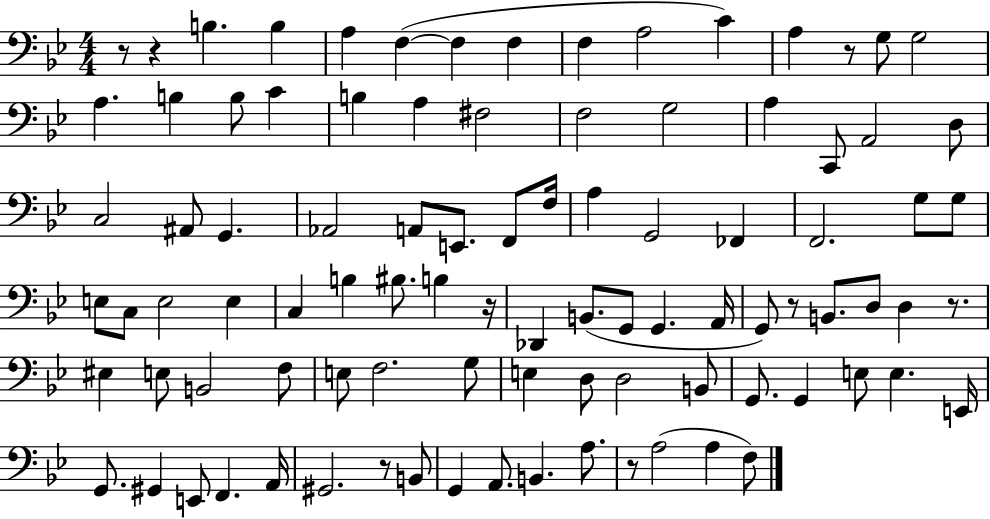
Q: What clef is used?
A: bass